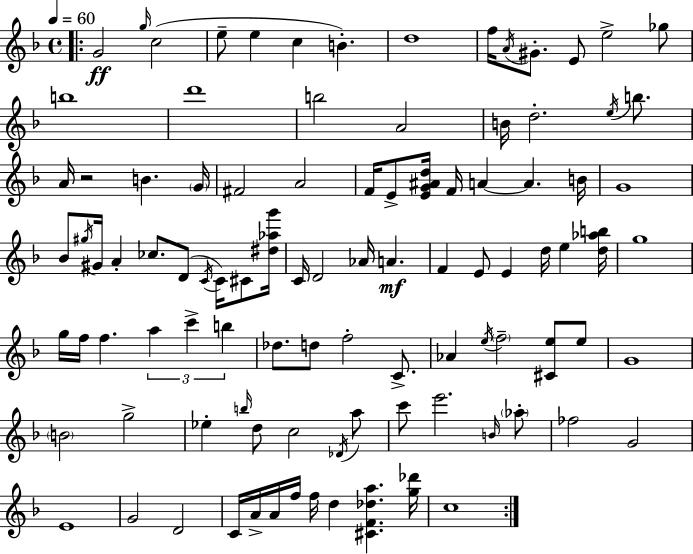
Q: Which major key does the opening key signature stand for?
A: F major